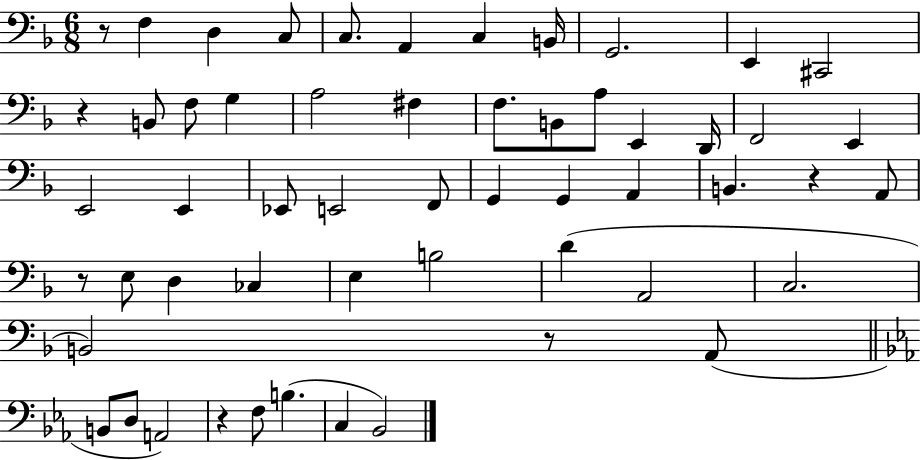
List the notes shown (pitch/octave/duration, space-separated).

R/e F3/q D3/q C3/e C3/e. A2/q C3/q B2/s G2/h. E2/q C#2/h R/q B2/e F3/e G3/q A3/h F#3/q F3/e. B2/e A3/e E2/q D2/s F2/h E2/q E2/h E2/q Eb2/e E2/h F2/e G2/q G2/q A2/q B2/q. R/q A2/e R/e E3/e D3/q Cb3/q E3/q B3/h D4/q A2/h C3/h. B2/h R/e A2/e B2/e D3/e A2/h R/q F3/e B3/q. C3/q Bb2/h